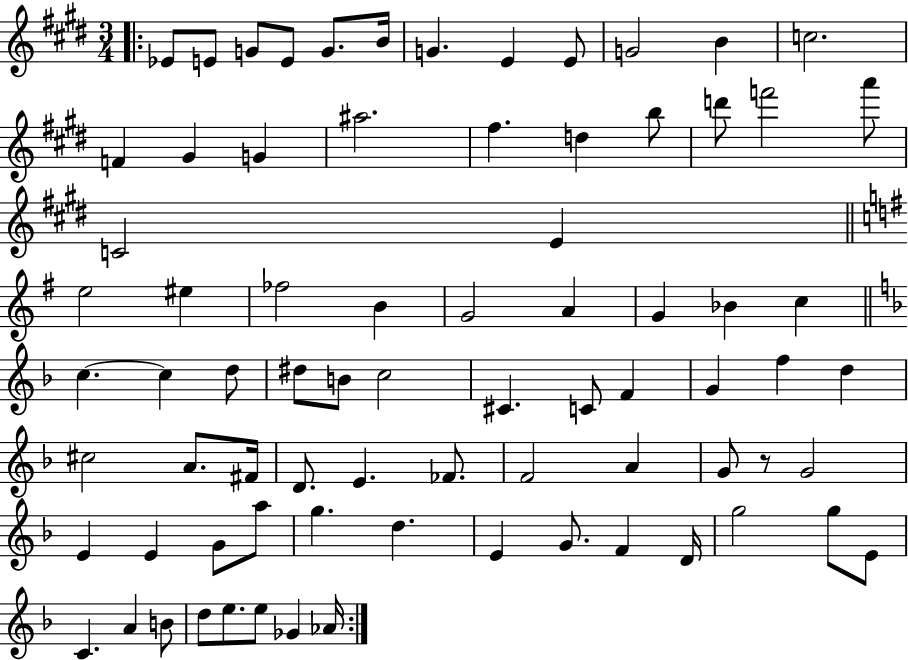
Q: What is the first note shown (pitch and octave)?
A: Eb4